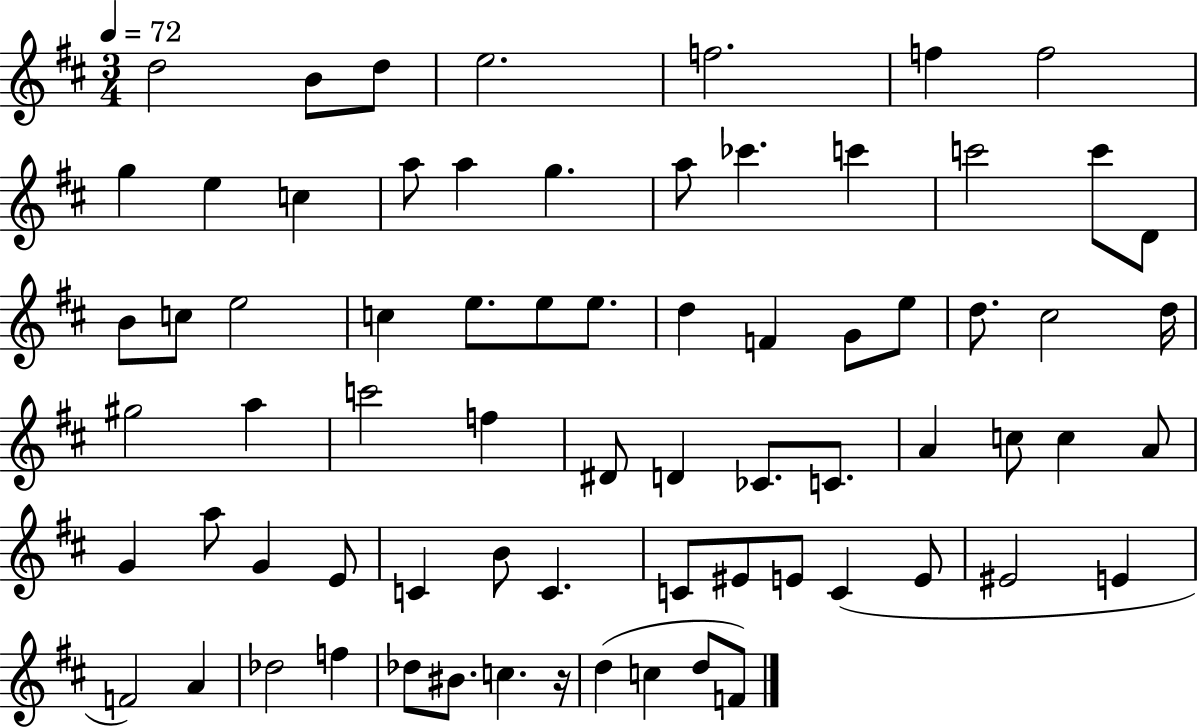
X:1
T:
M:3/4
L:1/8
Q:1/4=72
K:D
d4 B d | e6 | =f6 | =f2 =f4 |
g2 e2 =c2 | a a2 g3 | a _c'3 =c'2 | =c'4 =c' D |
B =c e4 | =c2 e3/2 e e3/2 | d2 =F2 G e | d3/2 c4 d/2 |
^g4 a2 | =c'4 =f2 | ^D =D2 _C3/2 =C3/2 | A2 =c =c2 A |
G2 a G2 E | =C2 B =C3 | =C ^E =E (=C2 =E | ^E4 =E2 |
=F4) A2 | _d4 =f2 | _d ^B3/2 =c3 z/2 | (d2 =c2 d =F) |]